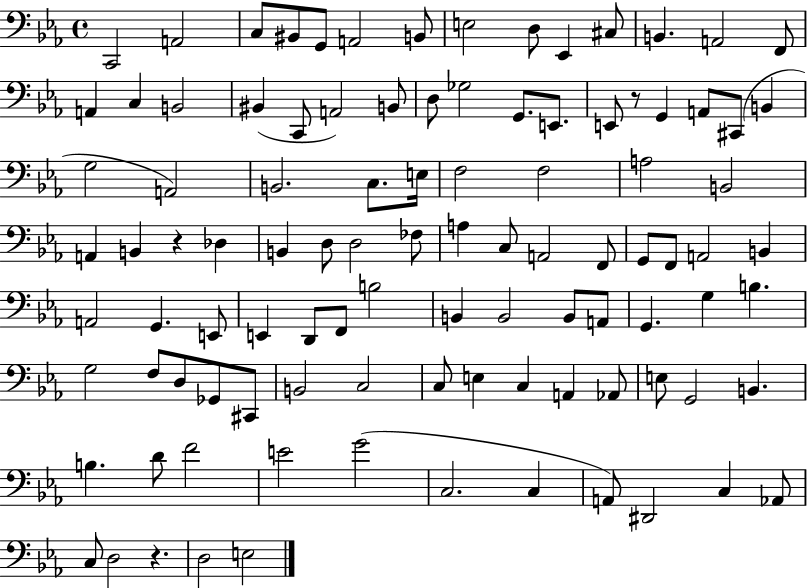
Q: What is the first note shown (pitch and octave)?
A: C2